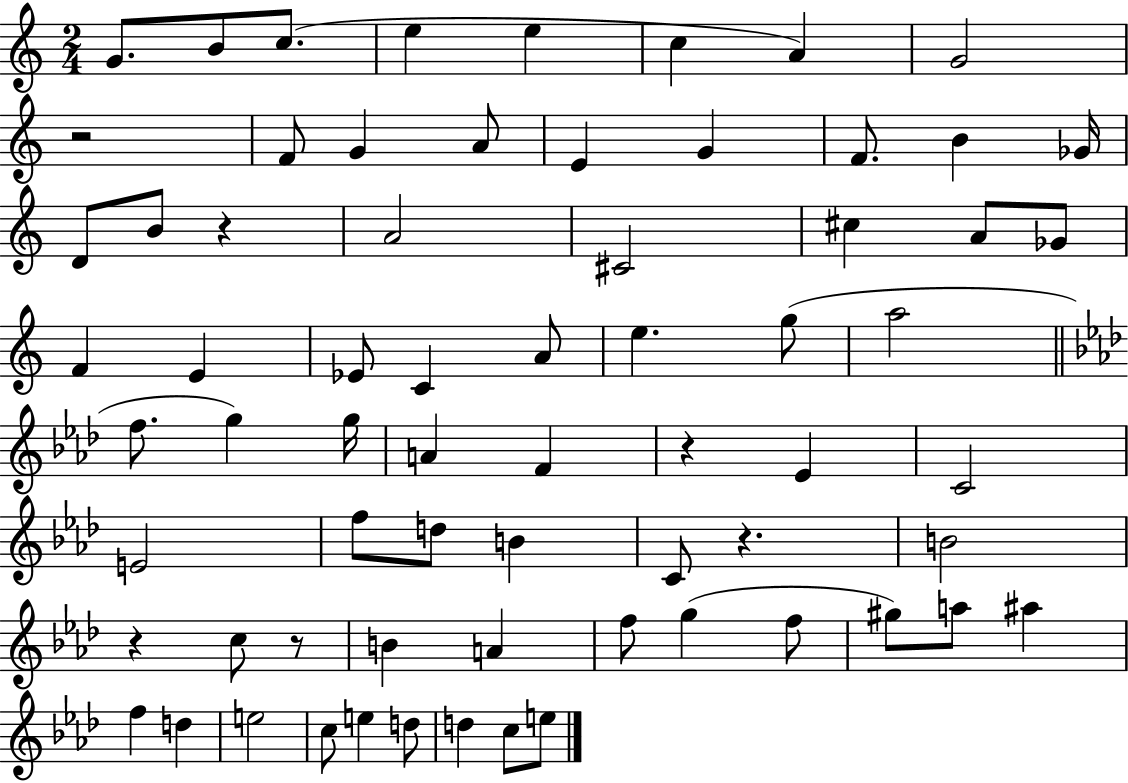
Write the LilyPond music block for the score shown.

{
  \clef treble
  \numericTimeSignature
  \time 2/4
  \key c \major
  g'8. b'8 c''8.( | e''4 e''4 | c''4 a'4) | g'2 | \break r2 | f'8 g'4 a'8 | e'4 g'4 | f'8. b'4 ges'16 | \break d'8 b'8 r4 | a'2 | cis'2 | cis''4 a'8 ges'8 | \break f'4 e'4 | ees'8 c'4 a'8 | e''4. g''8( | a''2 | \break \bar "||" \break \key aes \major f''8. g''4) g''16 | a'4 f'4 | r4 ees'4 | c'2 | \break e'2 | f''8 d''8 b'4 | c'8 r4. | b'2 | \break r4 c''8 r8 | b'4 a'4 | f''8 g''4( f''8 | gis''8) a''8 ais''4 | \break f''4 d''4 | e''2 | c''8 e''4 d''8 | d''4 c''8 e''8 | \break \bar "|."
}